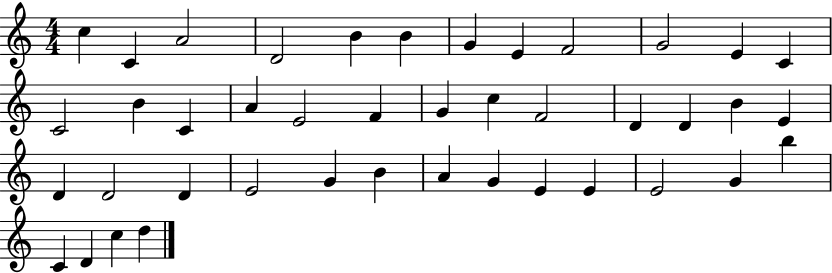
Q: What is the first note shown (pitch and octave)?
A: C5